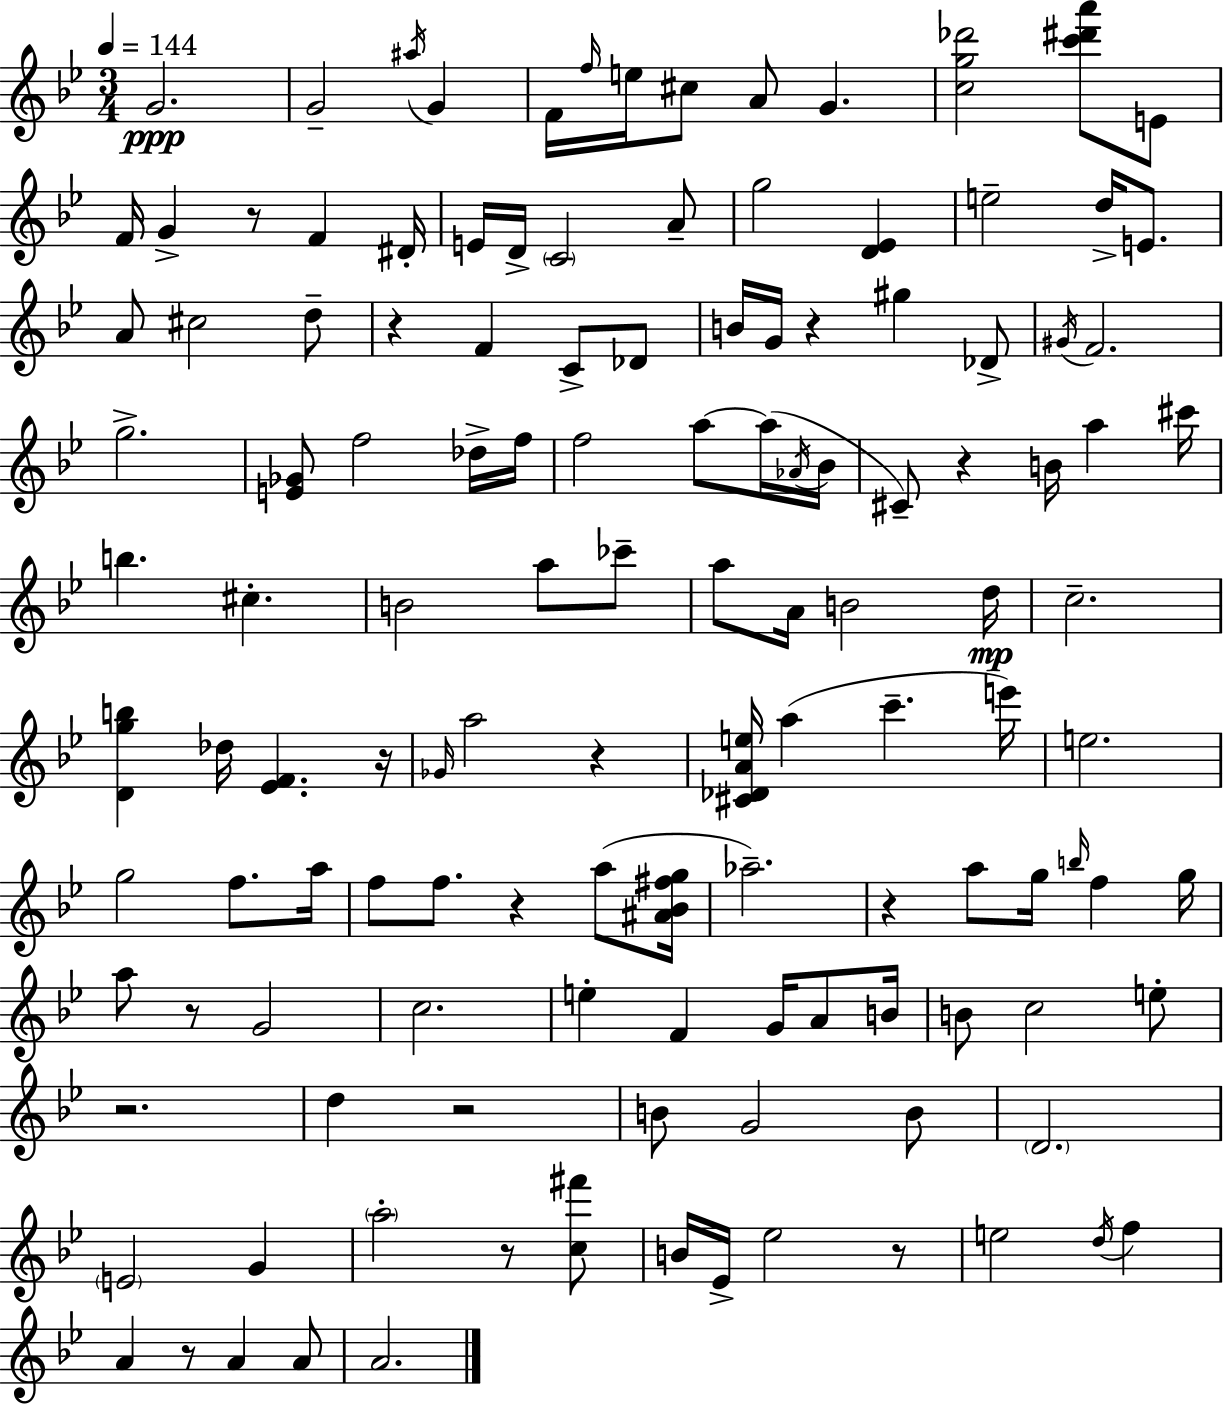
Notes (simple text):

G4/h. G4/h {A#5/s} G4/q F4/s {F5/s} E5/s C#5/e A4/e G4/q. [C5,G5,Db6]/h [C6,D#6,A6]/e E4/e F4/s G4/q R/e F4/q D#4/s E4/s D4/s C4/h A4/e G5/h [D4,Eb4]/q E5/h D5/s E4/e. A4/e C#5/h D5/e R/q F4/q C4/e Db4/e B4/s G4/s R/q G#5/q Db4/e {G#4/s} F4/h. G5/h. [E4,Gb4]/e F5/h Db5/s F5/s F5/h A5/e A5/s {Ab4/s} Bb4/s C#4/e R/q B4/s A5/q C#6/s B5/q. C#5/q. B4/h A5/e Cb6/e A5/e A4/s B4/h D5/s C5/h. [D4,G5,B5]/q Db5/s [Eb4,F4]/q. R/s {Gb4/s} A5/h R/q [C#4,Db4,A4,E5]/s A5/q C6/q. E6/s E5/h. G5/h F5/e. A5/s F5/e F5/e. R/q A5/e [A#4,Bb4,F#5,G5]/s Ab5/h. R/q A5/e G5/s {B5/s} F5/q G5/s A5/e R/e G4/h C5/h. E5/q F4/q G4/s A4/e B4/s B4/e C5/h E5/e R/h. D5/q R/h B4/e G4/h B4/e D4/h. E4/h G4/q A5/h R/e [C5,F#6]/e B4/s Eb4/s Eb5/h R/e E5/h {D5/s} F5/q A4/q R/e A4/q A4/e A4/h.